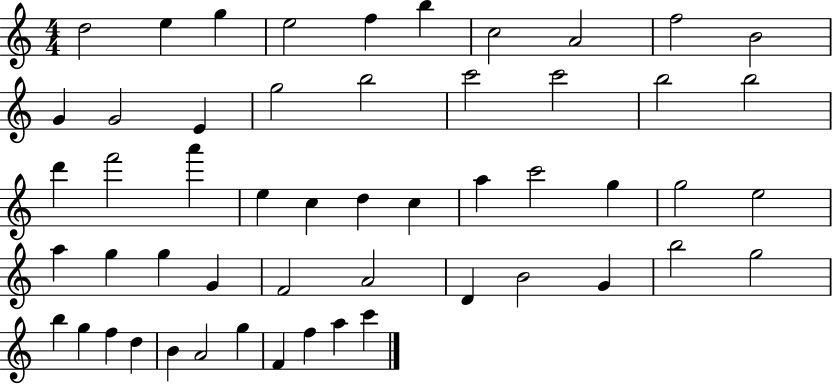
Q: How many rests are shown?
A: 0